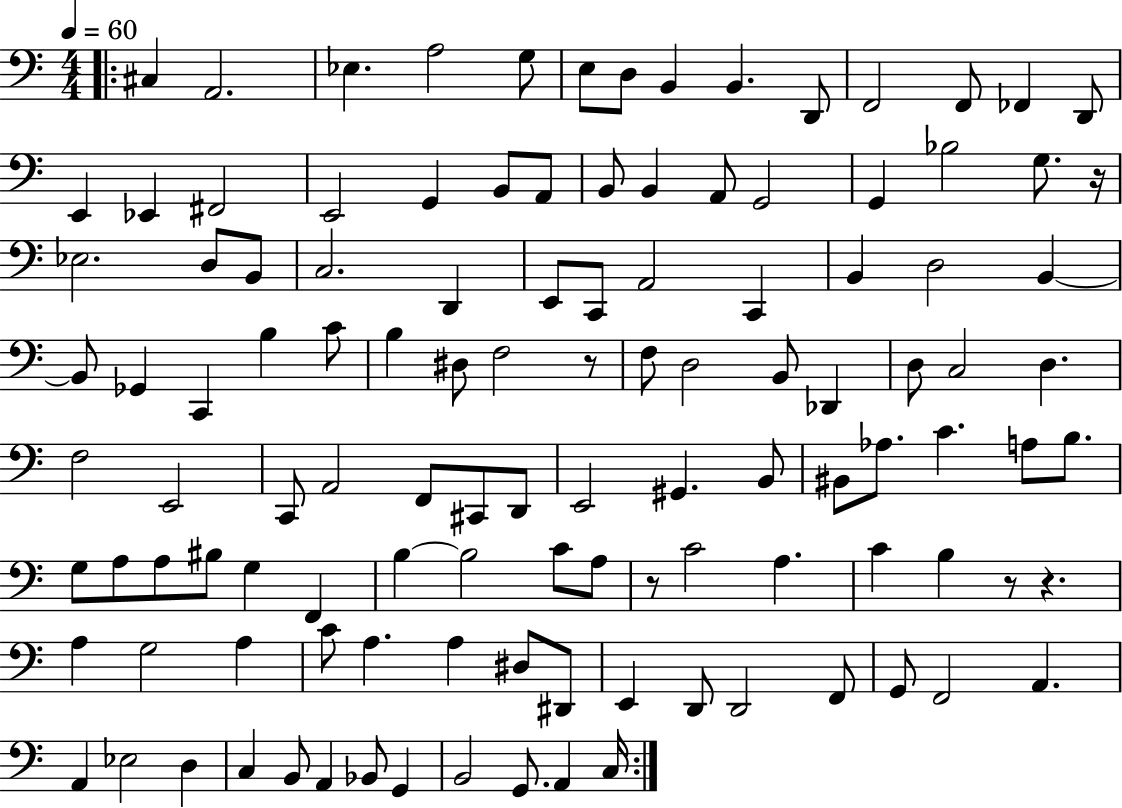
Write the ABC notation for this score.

X:1
T:
M:4/4
L:1/8
Q:1/4=60
K:C clef=bass
|: ^C,2 A,,6 | _E,3 A,4 G, | E, D, B,,2 B,,3 D,, | F,,4 F,, _F,,2 D,, |
E,,2 _E,,2 ^F,,4 | E,,4 G,,2 B,, A,, | B,, B,,2 A,, G,,4 | G,,2 _B,4 G,3/2 z/2 |
_E,6 D, B,, | C,6 D,,2 | E,, C,, A,,4 C,,2 | B,,2 D,4 B,,2- |
B,, _G,,2 C,,2 B,2 C | B,2 ^D, F,4 z | F, D,4 B,, _D,,2 | D, C,4 D,3 |
F,4 E,,4 | C,, A,,4 F,, ^C,, D,, | E,,4 ^G,,3 B,, | ^B,, _A,3/2 C3 =A, =B,3/2 |
G, A, A, ^B, G,2 F,,2 | B,2- B,4 C A, | z C4 A,3 | C2 B,2 z z3 |
A,2 G,4 A,2 | C A,3 A,2 ^D, ^D,, | E,,2 D,, D,,4 F,, | G,, F,,4 A,,3 |
A,,2 _E,4 D,2 | C,2 B,, A,,2 _B,, G,,2 | B,,4 G,,3/2 A,,2 C,/2 :|